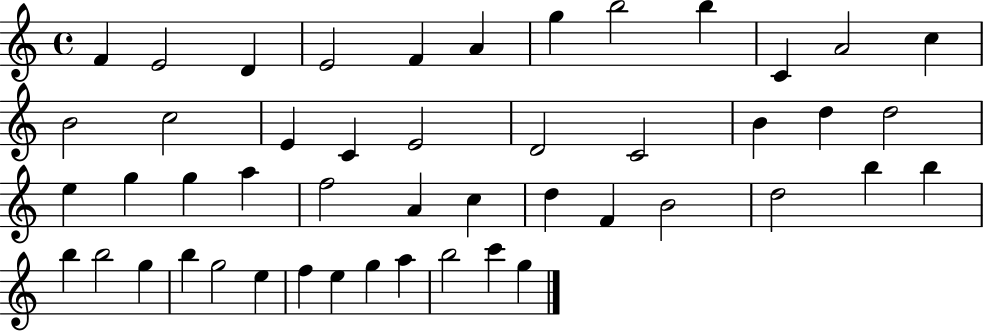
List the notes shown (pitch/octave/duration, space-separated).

F4/q E4/h D4/q E4/h F4/q A4/q G5/q B5/h B5/q C4/q A4/h C5/q B4/h C5/h E4/q C4/q E4/h D4/h C4/h B4/q D5/q D5/h E5/q G5/q G5/q A5/q F5/h A4/q C5/q D5/q F4/q B4/h D5/h B5/q B5/q B5/q B5/h G5/q B5/q G5/h E5/q F5/q E5/q G5/q A5/q B5/h C6/q G5/q